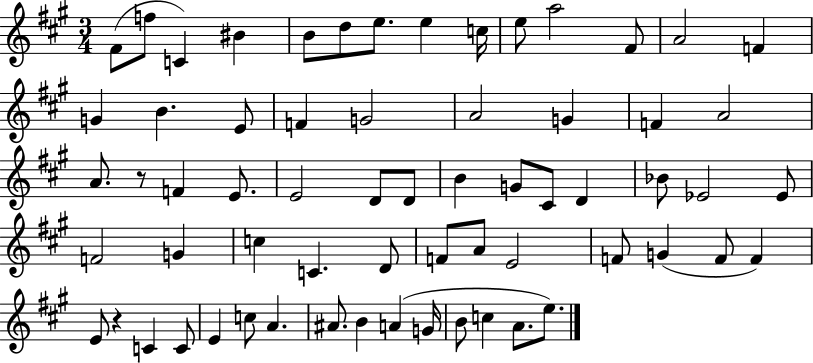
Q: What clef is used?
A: treble